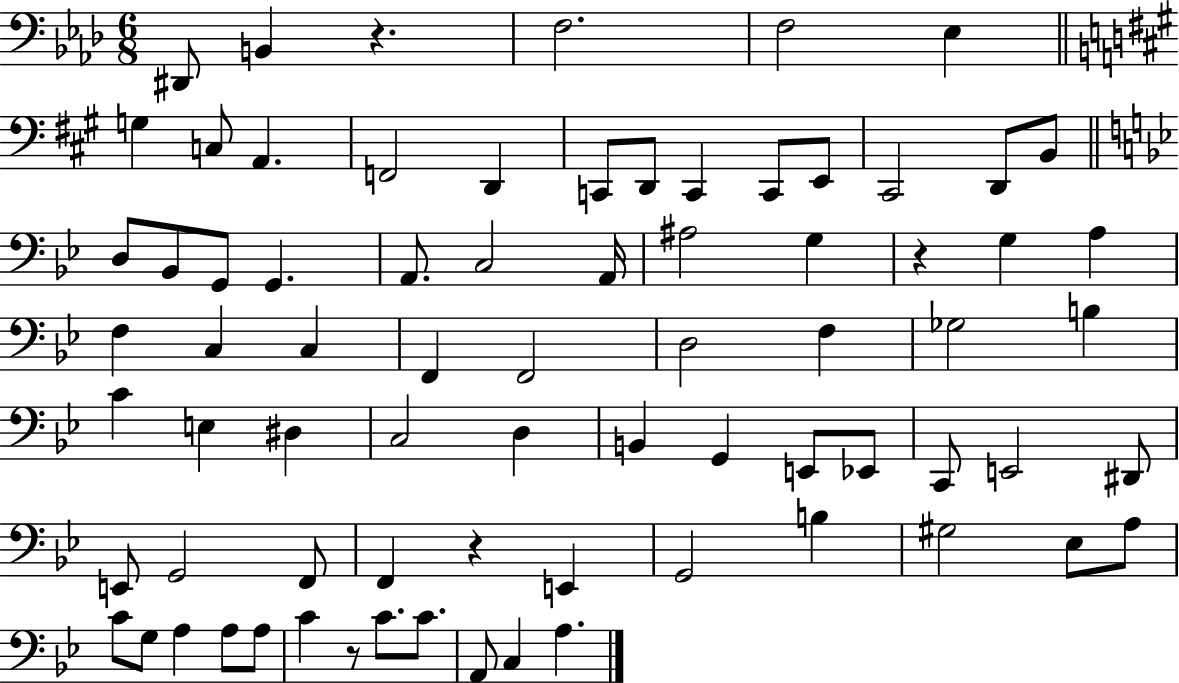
X:1
T:
M:6/8
L:1/8
K:Ab clef=bass
^D,, =B,,2 z3 | F,6 | F,4 E,2 ||
K:A clef=bass
=G,2 =C, A,,3 | =F,,4 D,,2 | =C,, D,, =C,,2 =C,, E,, | C,,4 D,, B,, ||
K:Bb clef=bass
D, B,, G,, G,,3 | A,,3/2 C,4 A,,/2 | ^A,4 G,2 | z2 G,2 A,2 |
F,2 C,2 C,2 | F,,2 F,,4 | D,4 F,2 | _G,4 =B,2 |
C2 =E,2 ^D,2 | C,4 D,2 | =B,,2 G,,2 =E,, _E,, | C,, =E,,4 ^D,, |
=E,, G,,4 F,, | F,,2 z2 =E,,2 | G,,4 =B,2 | ^G,4 E, A, |
C G, A,2 A, A, | C2 z C3/2 C3/2 | A,, C,2 A,3 |]